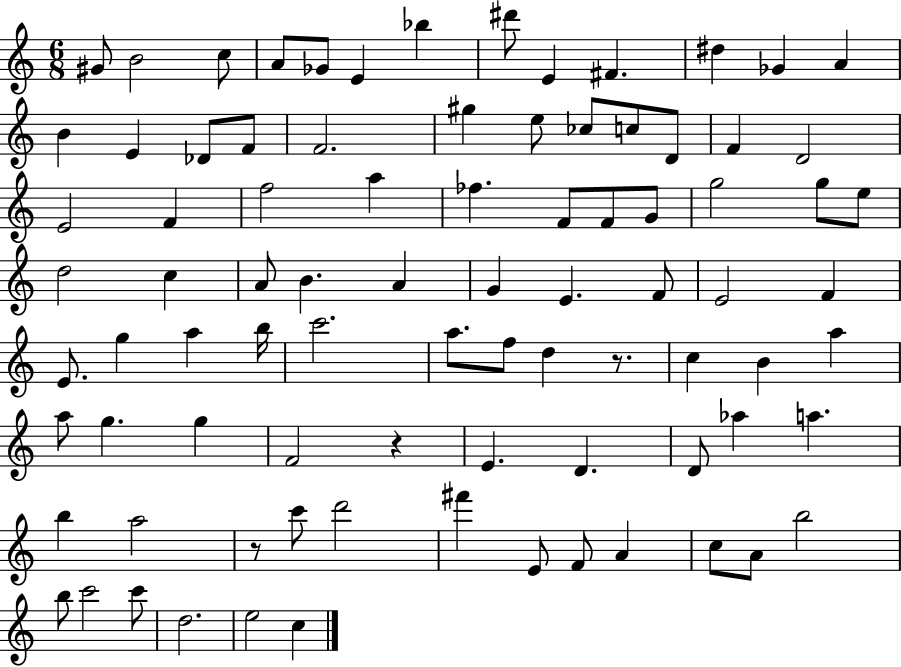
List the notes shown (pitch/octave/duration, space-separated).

G#4/e B4/h C5/e A4/e Gb4/e E4/q Bb5/q D#6/e E4/q F#4/q. D#5/q Gb4/q A4/q B4/q E4/q Db4/e F4/e F4/h. G#5/q E5/e Cb5/e C5/e D4/e F4/q D4/h E4/h F4/q F5/h A5/q Fb5/q. F4/e F4/e G4/e G5/h G5/e E5/e D5/h C5/q A4/e B4/q. A4/q G4/q E4/q. F4/e E4/h F4/q E4/e. G5/q A5/q B5/s C6/h. A5/e. F5/e D5/q R/e. C5/q B4/q A5/q A5/e G5/q. G5/q F4/h R/q E4/q. D4/q. D4/e Ab5/q A5/q. B5/q A5/h R/e C6/e D6/h F#6/q E4/e F4/e A4/q C5/e A4/e B5/h B5/e C6/h C6/e D5/h. E5/h C5/q